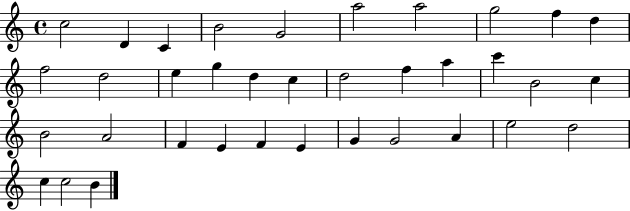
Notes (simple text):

C5/h D4/q C4/q B4/h G4/h A5/h A5/h G5/h F5/q D5/q F5/h D5/h E5/q G5/q D5/q C5/q D5/h F5/q A5/q C6/q B4/h C5/q B4/h A4/h F4/q E4/q F4/q E4/q G4/q G4/h A4/q E5/h D5/h C5/q C5/h B4/q